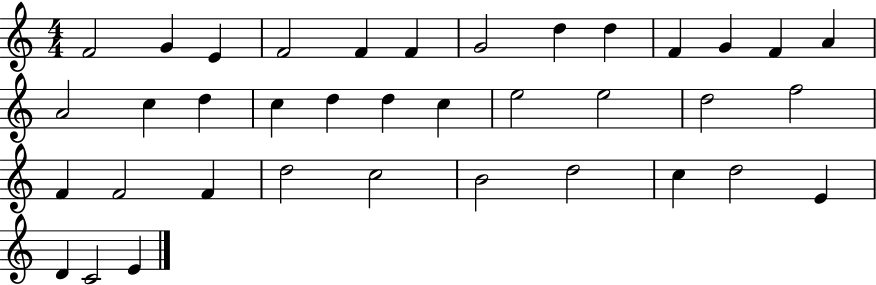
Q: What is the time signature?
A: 4/4